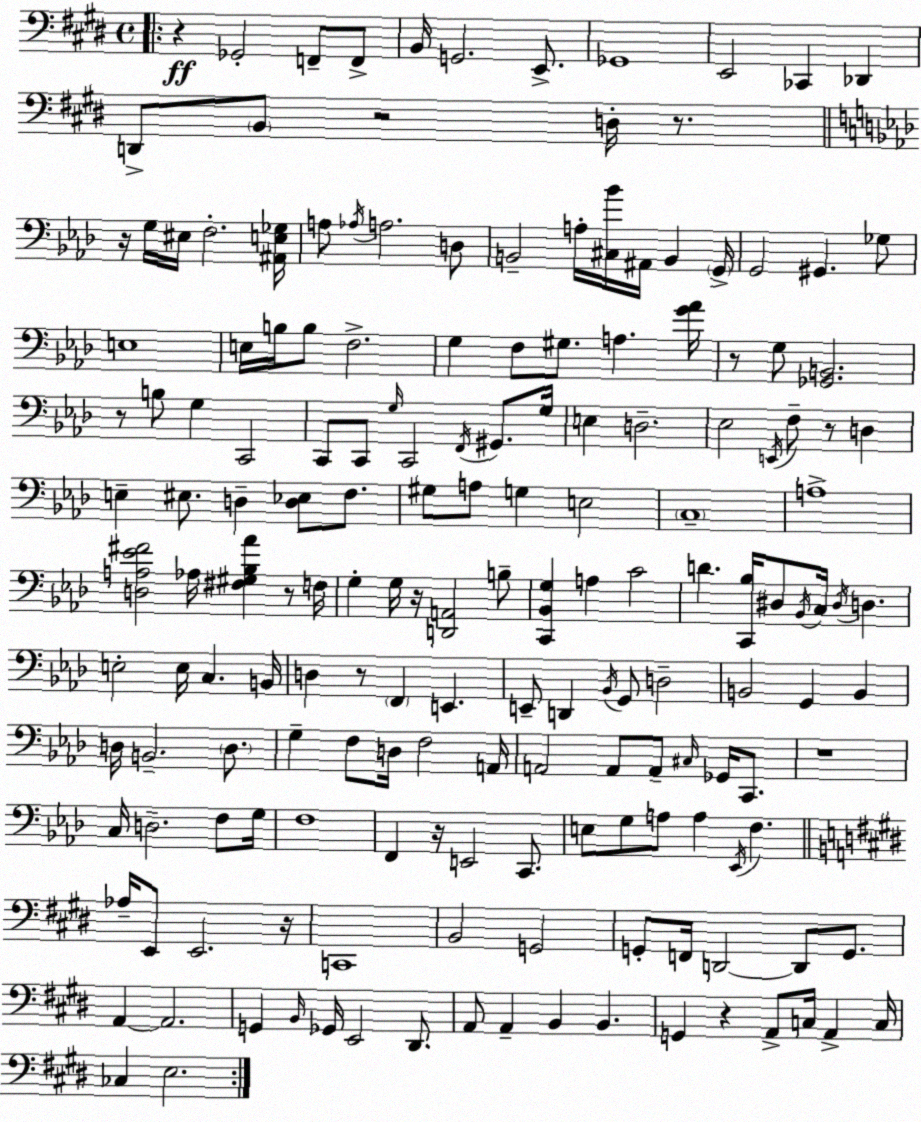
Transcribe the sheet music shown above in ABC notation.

X:1
T:
M:C
L:1/8
K:E clef=bass
|: !ff!z2 ._G,,4 !tenuto!=F,, !accent!=F,, | B,,/2 =G,,6 !accent!E,,3/2 | _G,,8 | E,,4 _C,,2 _D,,2 |
!accent!=D,, B,, z4 .=D,/2 z3/2 ||
K:Ab clef=bass
z/2 G,/2 ^E,/2 .F,6 [^A,,=E,_G,]/2 | =A, {/_A,/2} =A,6 =D, | !tenuto!=B,,4 .=A,/2 [^C,_B]/2 ^A,,/2 =B,,2 !accent!G,,/2 | G,,4 ^G,,3 _G, |
=E,8 | =E,/2 =B,/2 =B, !accent!F,6 | G,2 F, ^G,3/2 =A,3 [=G_A]/2 | z G, [_G,,=B,,]6 |
z =B, G,2 C,,4 | C,, C,, {G,/2} C,,4 {/F,,/2} ^G,,3/2 =G,/2 | =E,2 !tenuto!=D,6 | E,4 {/=E,,/2} !tenuto!F, z =D,2 |
!tenuto!=E,2 ^E,3/2 !tenuto!=D,2 [=D,_E,] F,3/2 | ^G, =A, =G,2 =E,4 | !tenuto!C,8 | !accent!=A,8 |
[=D,=A,E^F]4 _A,/2 [^F,^G,B,_A]2 z =F,/2 | .G,2 G,/2 z/2 [=D,,=A,,]4 !tenuto!=B, | [C,,B,,G,]2 =A,2 C4 | =D3 [C,,B,]/2 ^D, {/B,,/2} C,/2 {/^D,/2} =D,3 |
.=E,4 =E,/2 C,3 =B,,/2 | =D,2 z F,,2 =E,,3 | !tenuto!=E,, =D,,2 {/B,,/2} G,, !tenuto!=D,4 | =B,,4 G,,2 =B,,2 |
=D,/2 !tenuto!=B,,6 =D,3/2 | !tenuto!G,2 F, =D,/2 F,4 =A,,/2 | =A,,4 =A,, !tenuto!=A,, {^C,/2} _G,,/2 =C,,3/2 | z8 |
C,/2 !tenuto!=D,6 F, G,/2 | F,8 | F,,2 z/2 =E,,4 C,,3/2 | =E, G, =A, =A,2 {/_E,,/2} F,3 ||
K:E clef=bass
!tenuto!_A,/2 E,, E,,6 z/2 | =C,,8 | B,,4 =G,,4 | .=G,, =F,,/2 =D,,4- =D,, =G,,3/2 |
A,,2- A,,6 | =G,,2 {B,,/2} _G,,/2 E,,4 D,,3/2 | A,, !tenuto!A,,2 B,,2 B,,3 | =G,,2 z2 !accent!A,, =C,/2 !accent!A,,2 =C,/2 |
_C,2 E,6 :|